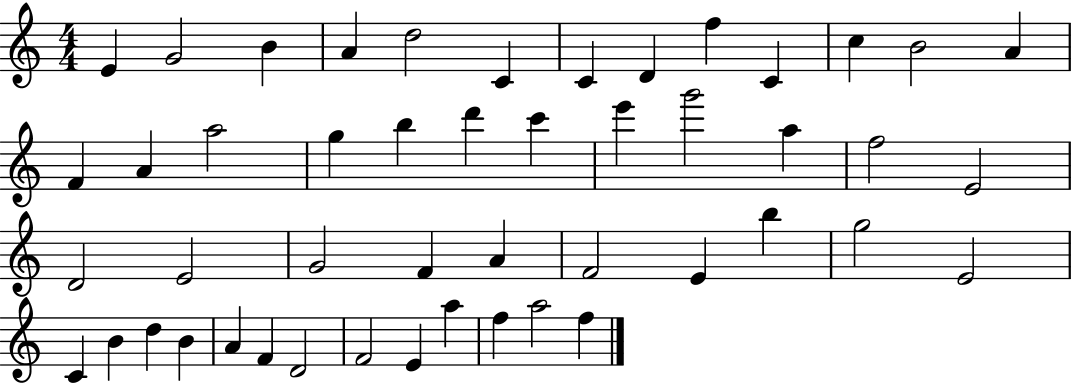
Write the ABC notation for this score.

X:1
T:
M:4/4
L:1/8
K:C
E2 G4 B2 | A2 d4 C2 | C2 D2 f2 C2 | c2 B4 A2 |
F2 A2 a4 | g2 b2 d'2 c'2 | e'2 g'4 a2 | f4 E4 |
D4 E4 | G4 F2 A2 | F4 E2 b2 | g4 E4 |
C2 B2 d2 B2 | A2 F2 D4 | F4 E2 a2 | f2 a4 f2 |]